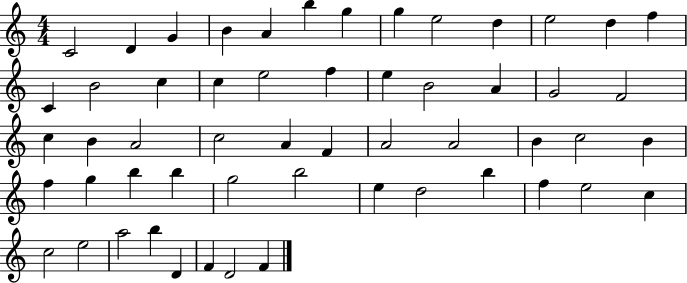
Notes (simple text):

C4/h D4/q G4/q B4/q A4/q B5/q G5/q G5/q E5/h D5/q E5/h D5/q F5/q C4/q B4/h C5/q C5/q E5/h F5/q E5/q B4/h A4/q G4/h F4/h C5/q B4/q A4/h C5/h A4/q F4/q A4/h A4/h B4/q C5/h B4/q F5/q G5/q B5/q B5/q G5/h B5/h E5/q D5/h B5/q F5/q E5/h C5/q C5/h E5/h A5/h B5/q D4/q F4/q D4/h F4/q